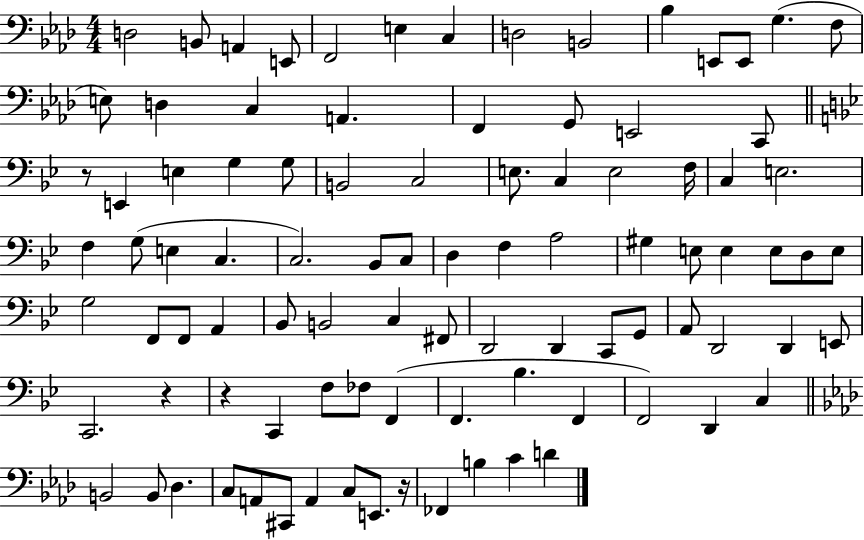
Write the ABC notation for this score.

X:1
T:
M:4/4
L:1/8
K:Ab clef=bass
=D,4 =B,, =A,,2 =E,, | F,,4 =E,2 C,2 | =D,4 =B,,4 | B,2 =E,, =E,, (G,3 F, |
=E,) =D,2 C,2 =A,,3 | F,,2 G,, =E,,4 C,, ||
K:Bb clef=bass
z =E,,2 =E,2 G,2 G, | =B,,4 C,4 | =E,3/2 C,2 =E,4 F,/2 | C,2 =E,6 |
F,2 (G, =E,2 C,3 | C,6) B,, C, | D,2 F,2 A,4 | ^G,2 =E, =E,2 =E, D, =E, |
G,4 F,, F,, A,,2 | B,, =B,,4 C,2 ^F,, | D,,4 D,,2 C,, G,, | A,, D,,4 D,,2 =E,, |
C,,6 z2 | z2 C,,2 F, _F, (=F,,2 | F,,3 B,3 F,,2 | F,,4) D,,2 C,2 ||
K:Fm clef=bass
=B,,4 =B,, D,3 | C, =A,, ^C,, =A,,2 =C, =E,,3/2 z/2 | _F,,2 =B,2 C2 =D2 |]